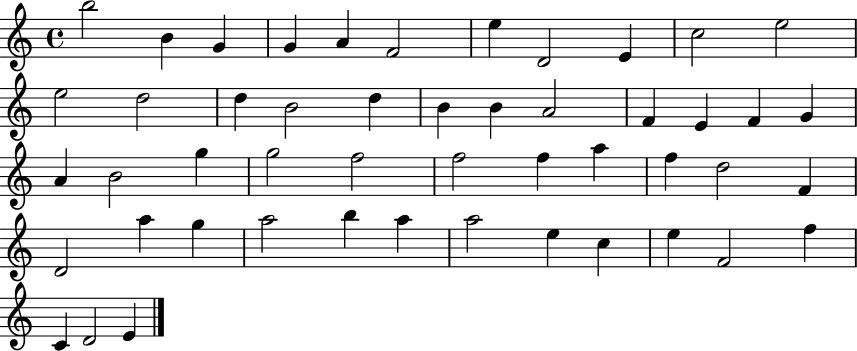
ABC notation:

X:1
T:
M:C
L:1/8
K:C
b4 B2 G2 | G2 A2 F4 | e2 D4 E2 | c4 e4 |
e4 d4 | d2 B4 d2 | B2 B2 A4 | F2 E2 F2 G2 |
A2 B4 g2 | g4 f4 | f4 f2 a2 | f2 d4 F2 |
D4 a2 g2 | a4 b2 a2 | a4 e2 c2 | e2 F4 f2 |
C2 D4 E2 |]